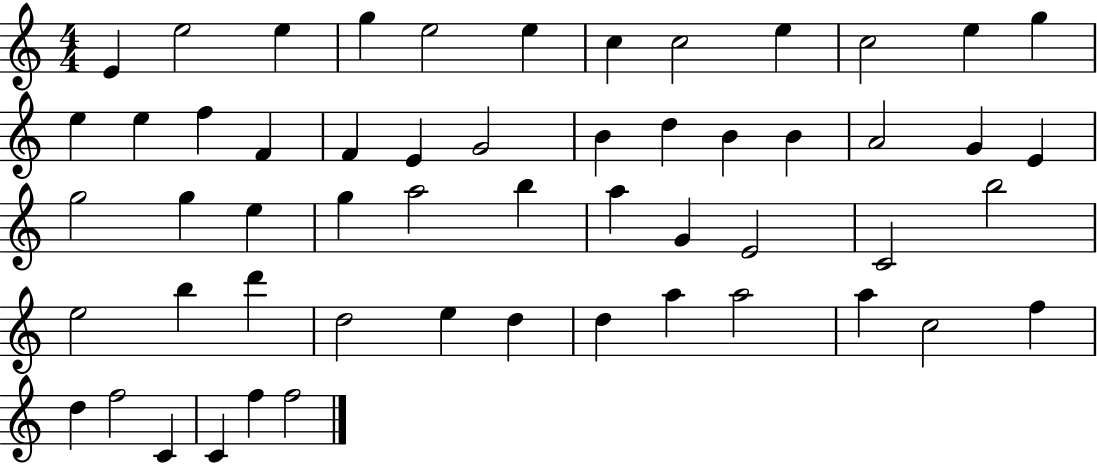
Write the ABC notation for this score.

X:1
T:
M:4/4
L:1/8
K:C
E2 e4 e2 | g2 e4 e2 | c2 c4 e2 | c4 e2 g2 |
e2 e2 f2 F2 | F2 E2 G4 | B2 d2 B2 B2 | A4 G2 E2 |
g4 g2 e2 | g2 a4 b2 | a2 G2 E4 | C4 b4 |
e4 b2 d'2 | d4 e2 d2 | d2 a2 a4 | a2 c4 f2 |
d2 f4 C2 | C2 f2 f4 |]